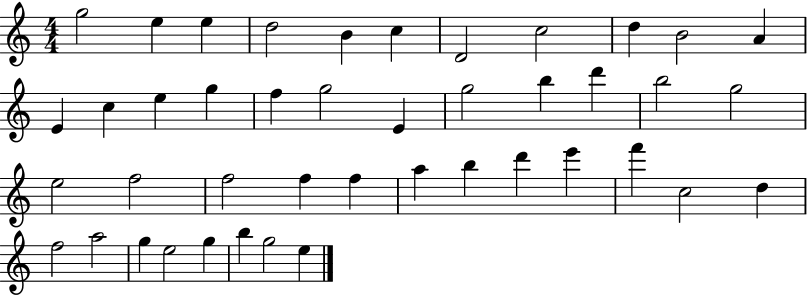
{
  \clef treble
  \numericTimeSignature
  \time 4/4
  \key c \major
  g''2 e''4 e''4 | d''2 b'4 c''4 | d'2 c''2 | d''4 b'2 a'4 | \break e'4 c''4 e''4 g''4 | f''4 g''2 e'4 | g''2 b''4 d'''4 | b''2 g''2 | \break e''2 f''2 | f''2 f''4 f''4 | a''4 b''4 d'''4 e'''4 | f'''4 c''2 d''4 | \break f''2 a''2 | g''4 e''2 g''4 | b''4 g''2 e''4 | \bar "|."
}